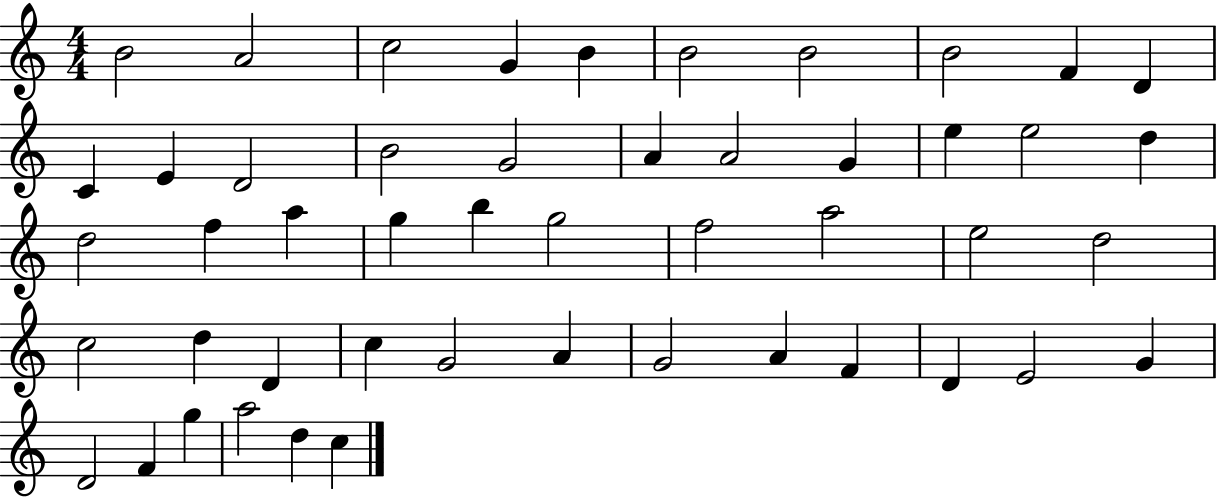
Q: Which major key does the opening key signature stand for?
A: C major